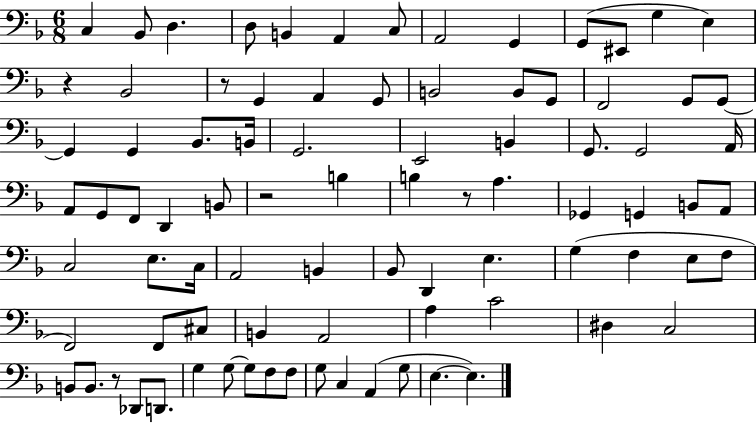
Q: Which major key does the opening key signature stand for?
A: F major